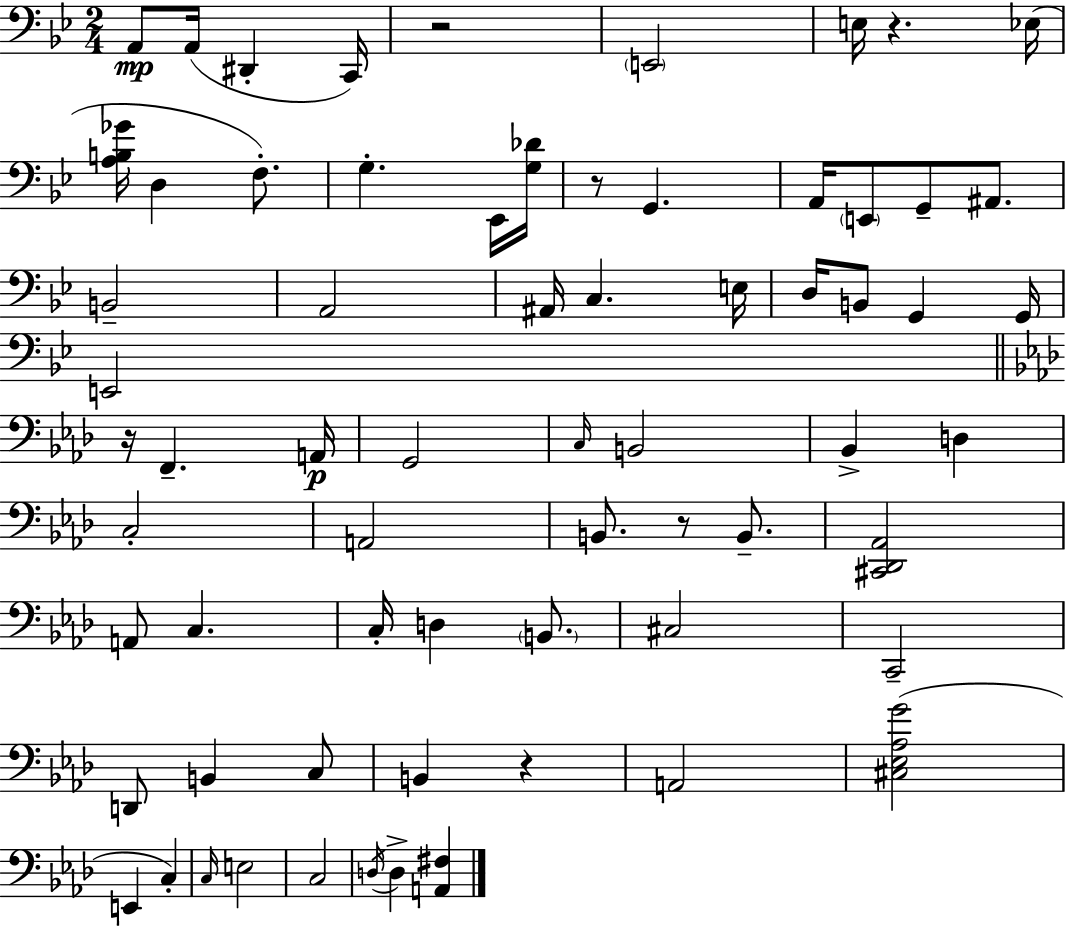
X:1
T:
M:2/4
L:1/8
K:Gm clef=bass
!mp!A,, (A,,/2 .^D,,2 C,,/2) | z4 | =E,,4 | =E,/2 z3 (_E,/2 |
[A,=B,_G]/2 D,2 .F,3/2) | .G,3 E,,/2 [G,_D]/2 | z G,,3 | A,,/2 =E,, !tenuto!G,, ^A,,3/2 |
!tenuto!=B,,4 | A,,4 | ^A,,/2 C,3 =E,/2 | D,/2 =B,, G,,2 G,,/2 |
=E,,4 ||
K:Fm clef=bass
z/2 !tenuto!F,,3 !p!=A,,/2 | G,,4 | {C,/2} =B,,4 | !accent!B,,2 =D,2 |
.C,4 | =A,,4 | =B,,3/2 z !tenuto!=B,,3/2 | [^C,,D,,A,,]4 |
=A,, C,3 | .C,/2 =D,2 =B,,3/2 | ^C,4 | !tenuto!C,,4 |
=D,, =B,,2 C, | =B,,2 z2 | =A,,4 | ([^C,E,A,G]4 |
=E,,2 .C,2) | {C,/2} =E,4 | C,4 | {/=D,/2} !accent!=D,2 [=A,,^F,]2 |]